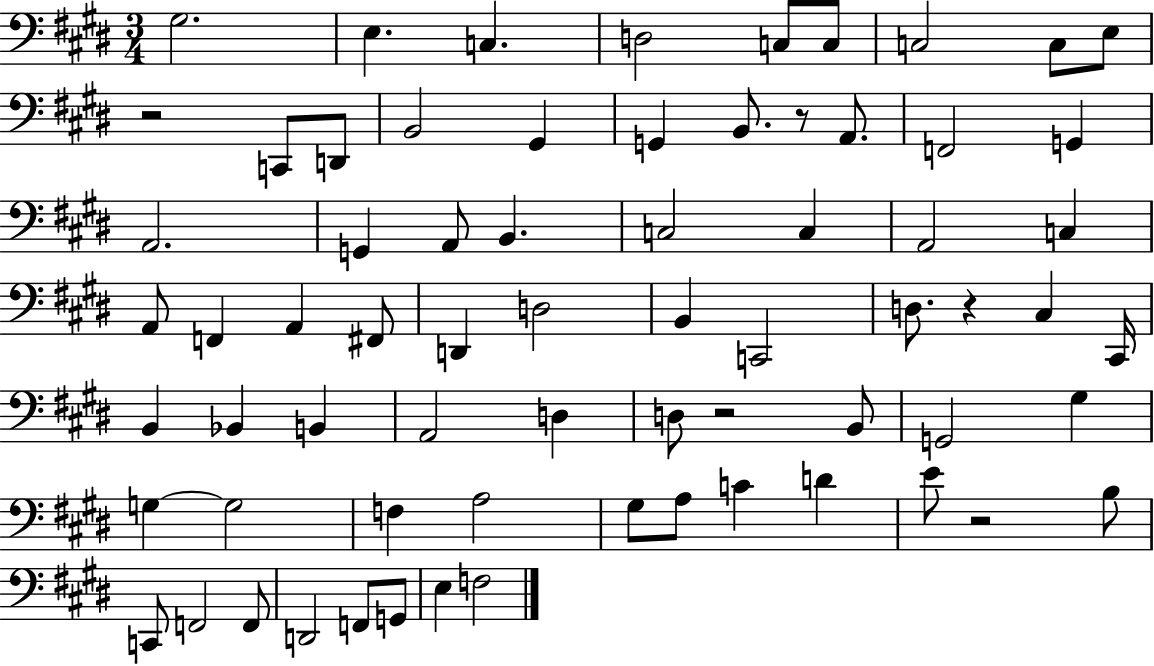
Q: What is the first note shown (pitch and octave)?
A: G#3